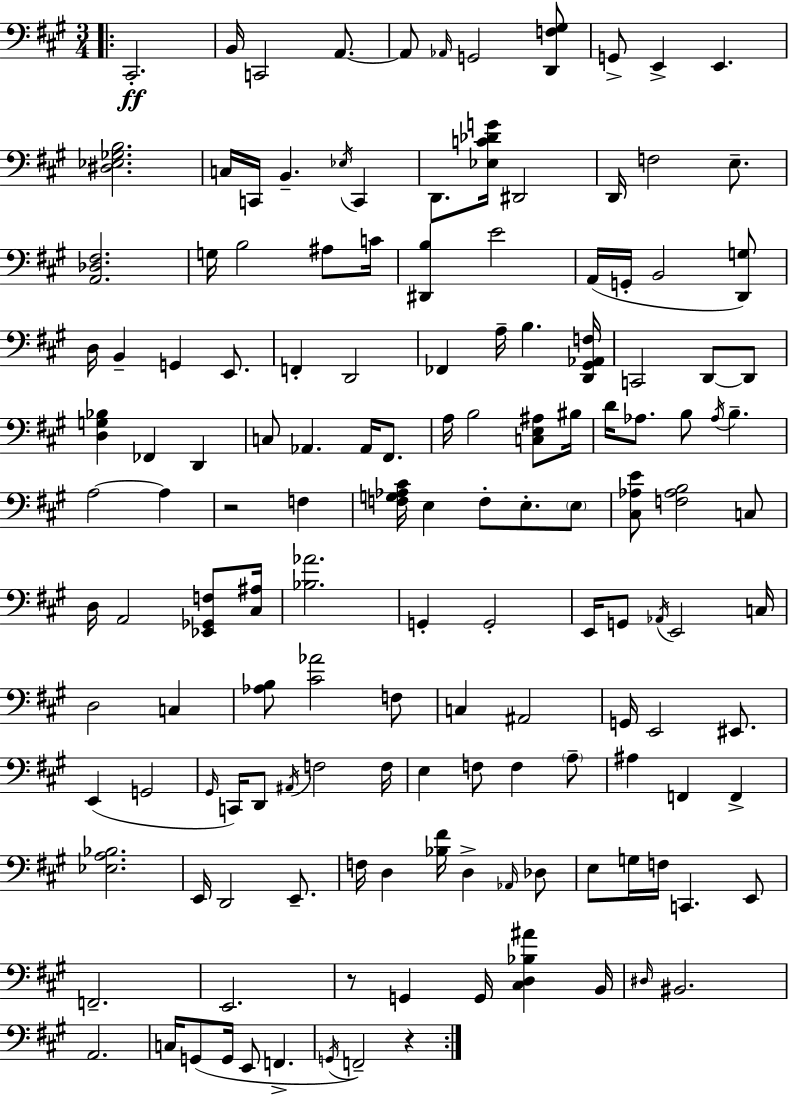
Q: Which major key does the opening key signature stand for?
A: A major